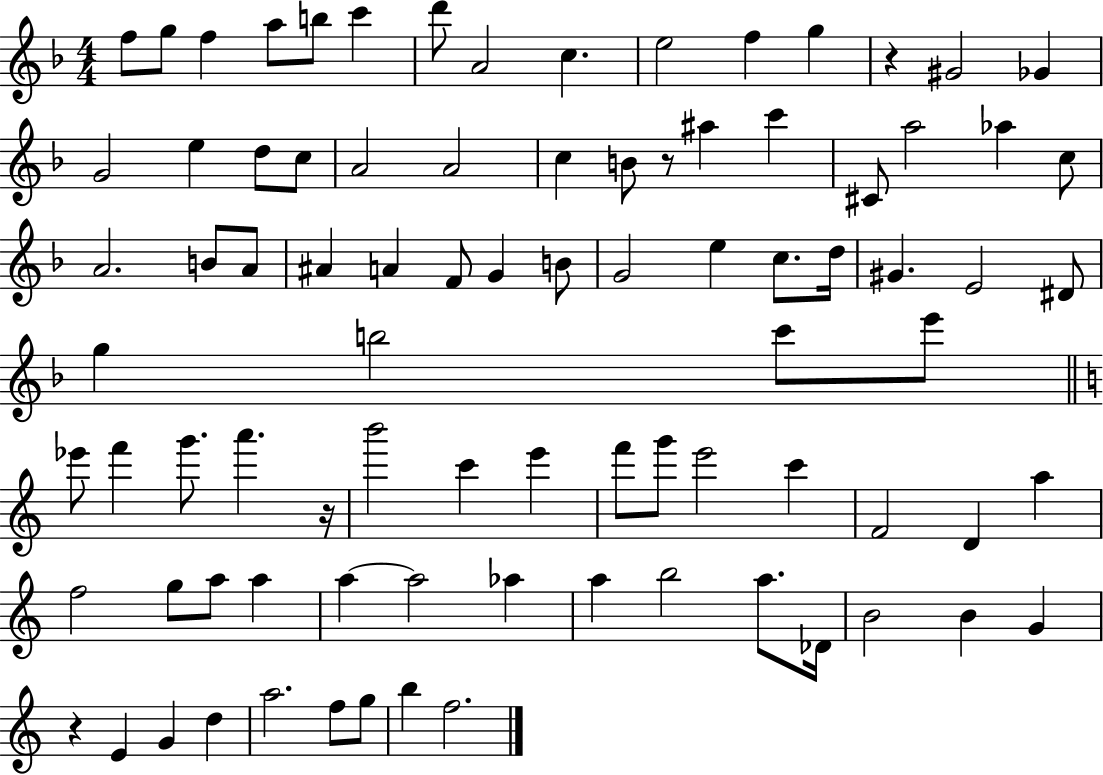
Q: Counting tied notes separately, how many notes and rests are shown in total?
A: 87